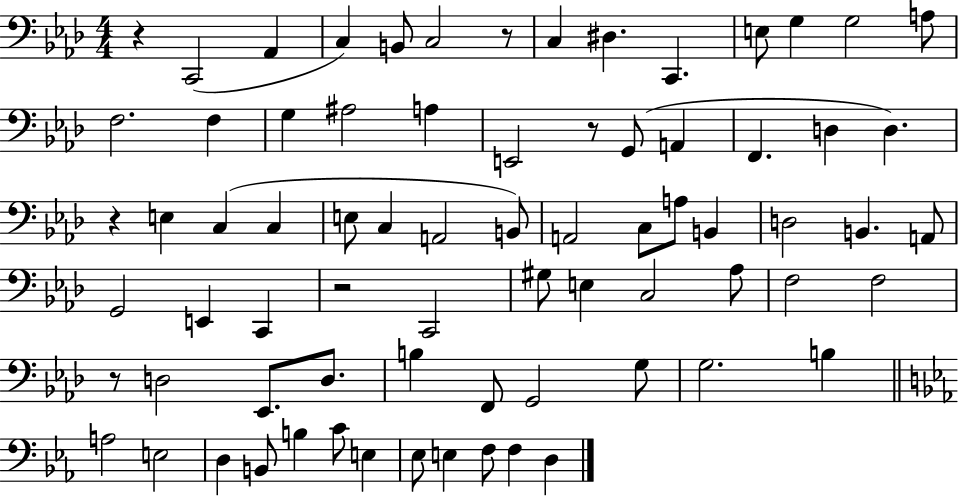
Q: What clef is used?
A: bass